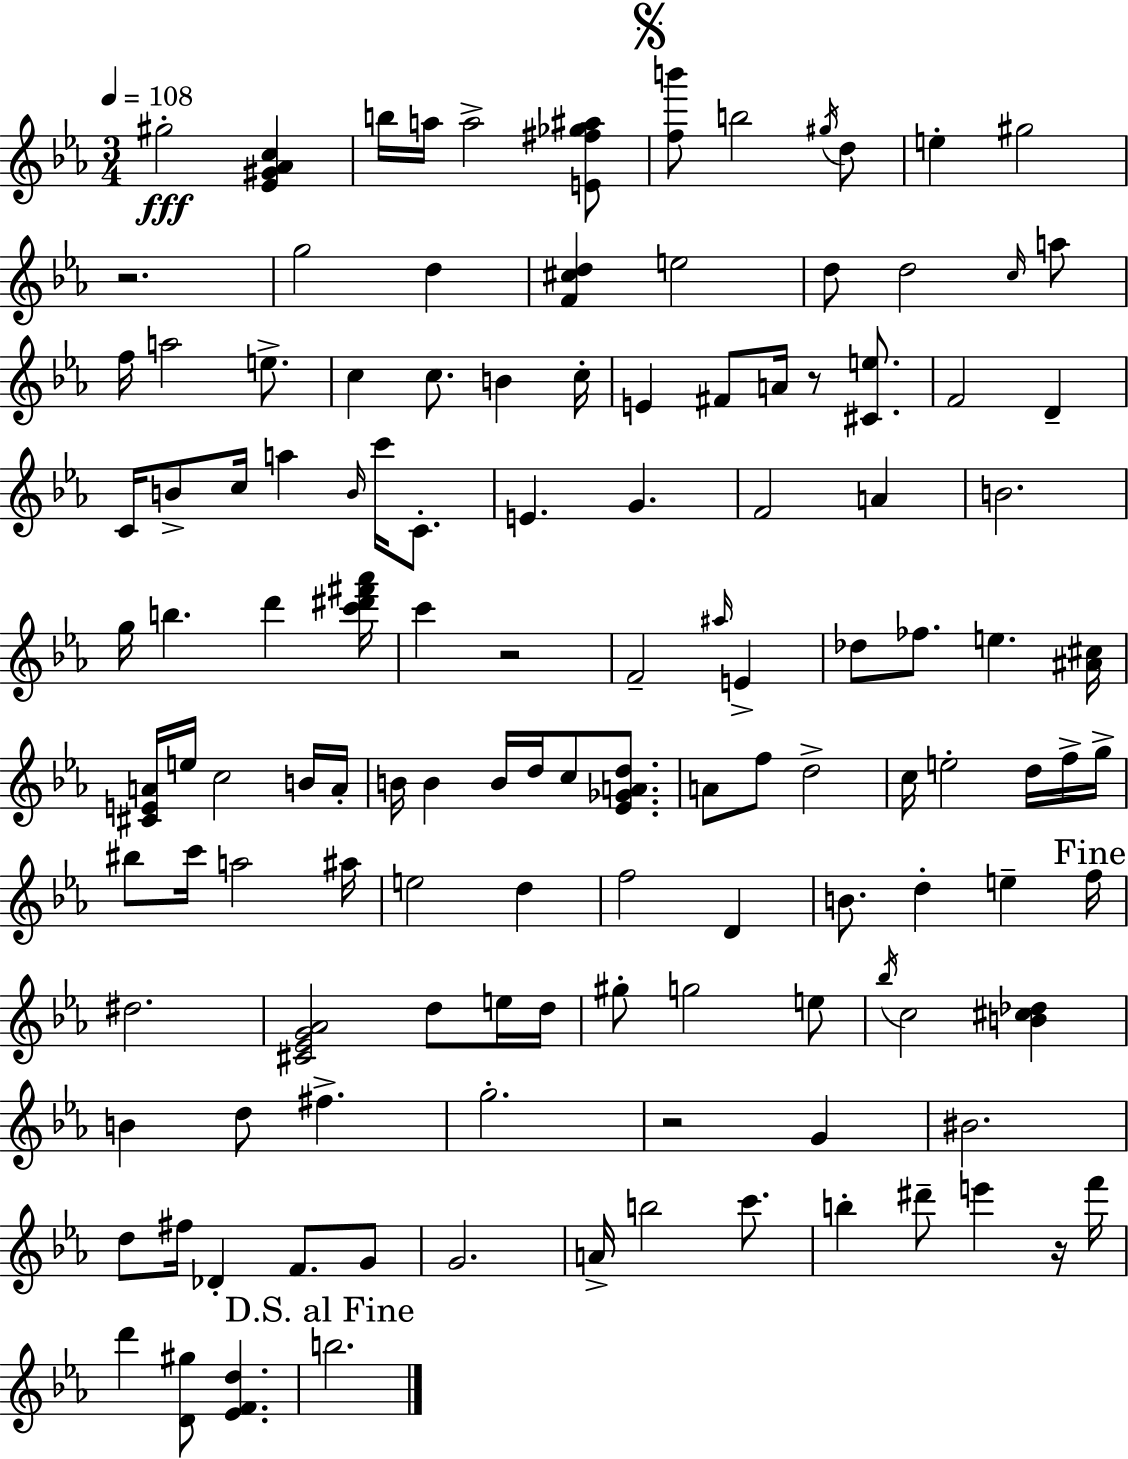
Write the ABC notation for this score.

X:1
T:
M:3/4
L:1/8
Q:1/4=108
K:Cm
!fff!.^g4 [E^GAc]2 | =b/2 =a/2 !accent!=a4 [=E^f_g^a] !segno!| [f=b'] =b4 {/^g/2} d | .=e2 ^g4 |
z6 | g4 d2 | [F^cd]2 =e4 | d d4 {c/2} =a |
f/2 =a4 !accent!=e3/2 | c2 c3/2 =B2 .c/2 | =E2 ^F =A/2 z [^C=e]3/2 | F4 !tenuto!D2 |
C/2 !accent!=B c/2 =a2 {=B/2} c'/2 .C3/2 | =E3 G3 | F4 =A2 | =B6 |
g/2 =b3 d'2 [c'^d'^f'a']/2 | c'2 z4 | !tenuto!F4 {^a/2} !accent!=E2 | _d _f3/2 =e3 [^A^c]/2 |
[^C=E=A]/2 =e/2 =c4 =B/2 .=A/2 | =B/2 =B2 =B/2 d/2 c [E_G=Ad]3/2 | =A f !accent!d4 | c/2 .=e4 d/2 !accent!f/2 !accent!g/2 |
^b c'/2 =a4 ^a/2 | =e4 d2 | f4 D2 | =B3/2 .d2 !tenuto!=e2 f/2 "^Fine"|
^d6 | [^CEGA]4 d =e/2 d/2 | .^g =g4 =e | {/b/2} c4 [=B^c_d]2 |
=B2 d !accent!^f3 | .g6 | z4 G2 | ^B6 |
d ^f/2 ._D2 =F3/2 G | G6 | !accent!=A/2 =b4 c'3/2 | .=b2 !tenuto!^d' =e'2 z/2 f'/2 |
d'2 [D^g] [EFd]3 | =b6 "^D.S. al Fine"|]